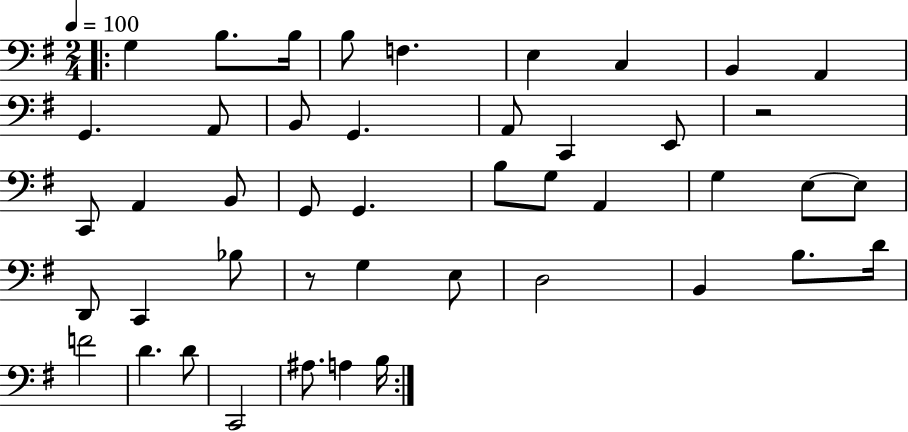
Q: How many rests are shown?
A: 2